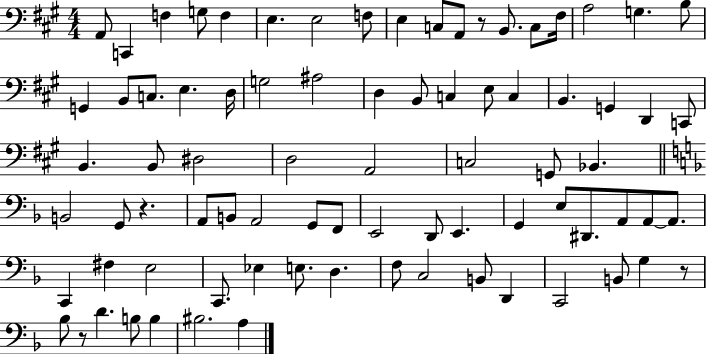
A2/e C2/q F3/q G3/e F3/q E3/q. E3/h F3/e E3/q C3/e A2/e R/e B2/e. C3/e F#3/s A3/h G3/q. B3/e G2/q B2/e C3/e. E3/q. D3/s G3/h A#3/h D3/q B2/e C3/q E3/e C3/q B2/q. G2/q D2/q C2/e B2/q. B2/e D#3/h D3/h A2/h C3/h G2/e Bb2/q. B2/h G2/e R/q. A2/e B2/e A2/h G2/e F2/e E2/h D2/e E2/q. G2/q E3/e D#2/e. A2/e A2/e A2/e. C2/q F#3/q E3/h C2/e. Eb3/q E3/e. D3/q. F3/e C3/h B2/e D2/q C2/h B2/e G3/q R/e Bb3/e R/e D4/q. B3/e B3/q B#3/h. A3/q